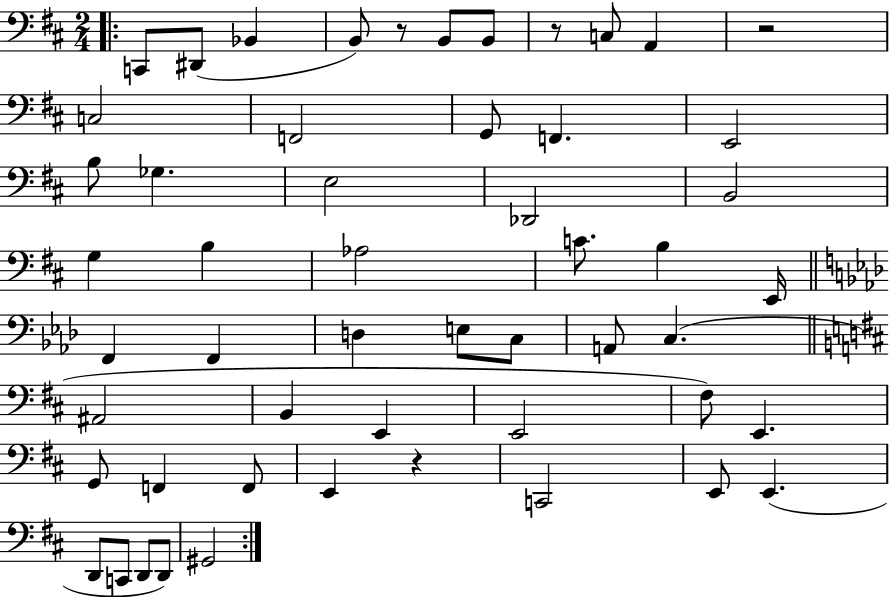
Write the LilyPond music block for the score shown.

{
  \clef bass
  \numericTimeSignature
  \time 2/4
  \key d \major
  \repeat volta 2 { \bar ".|:" c,8 dis,8( bes,4 | b,8) r8 b,8 b,8 | r8 c8 a,4 | r2 | \break c2 | f,2 | g,8 f,4. | e,2 | \break b8 ges4. | e2 | des,2 | b,2 | \break g4 b4 | aes2 | c'8. b4 e,16 | \bar "||" \break \key aes \major f,4 f,4 | d4 e8 c8 | a,8 c4.( | \bar "||" \break \key b \minor ais,2 | b,4 e,4 | e,2 | fis8) e,4. | \break g,8 f,4 f,8 | e,4 r4 | c,2 | e,8 e,4.( | \break d,8 c,8 d,8 d,8) | gis,2 | }
}